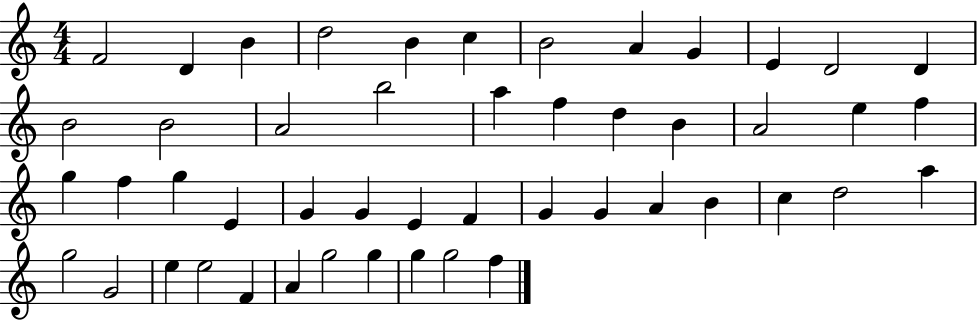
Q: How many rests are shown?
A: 0